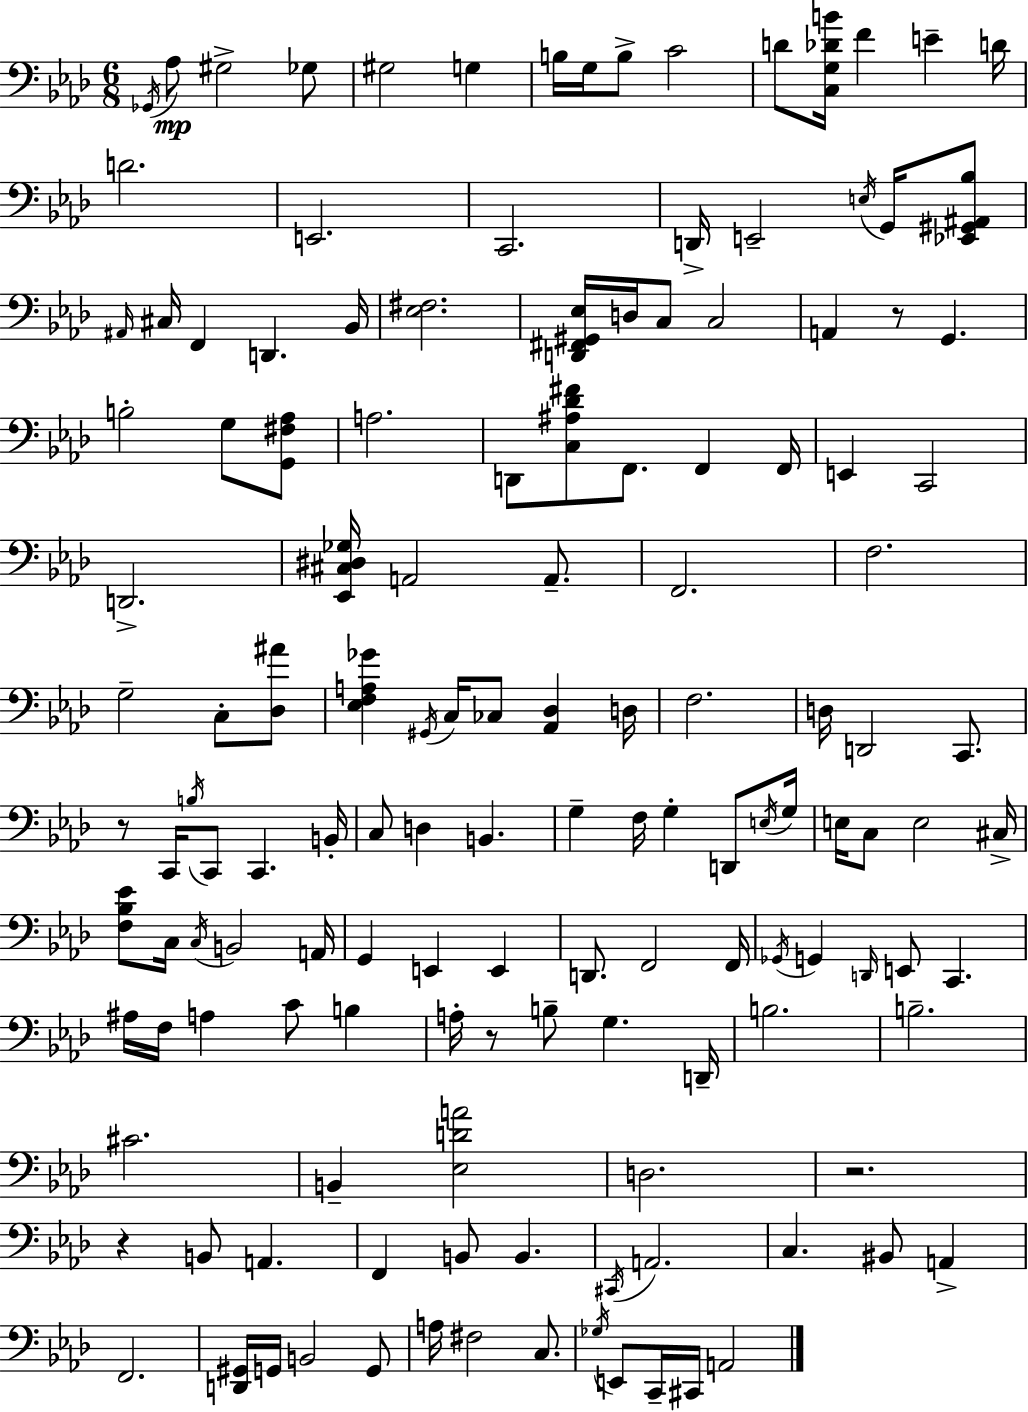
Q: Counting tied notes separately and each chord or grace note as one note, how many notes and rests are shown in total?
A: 142